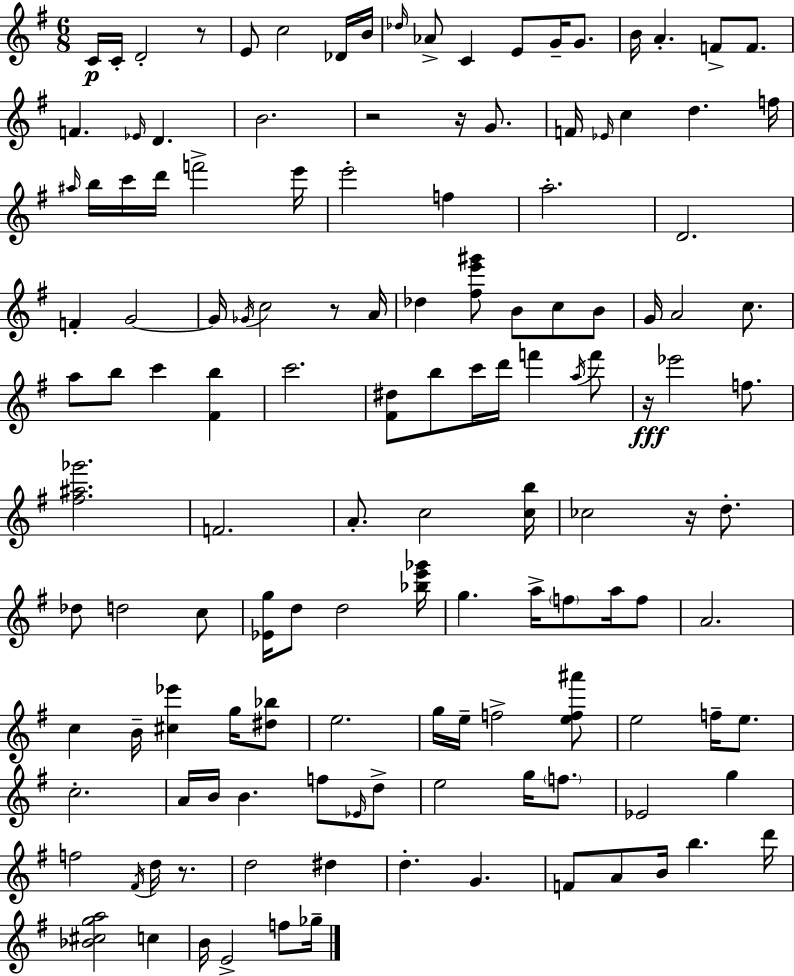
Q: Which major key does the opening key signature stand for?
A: G major